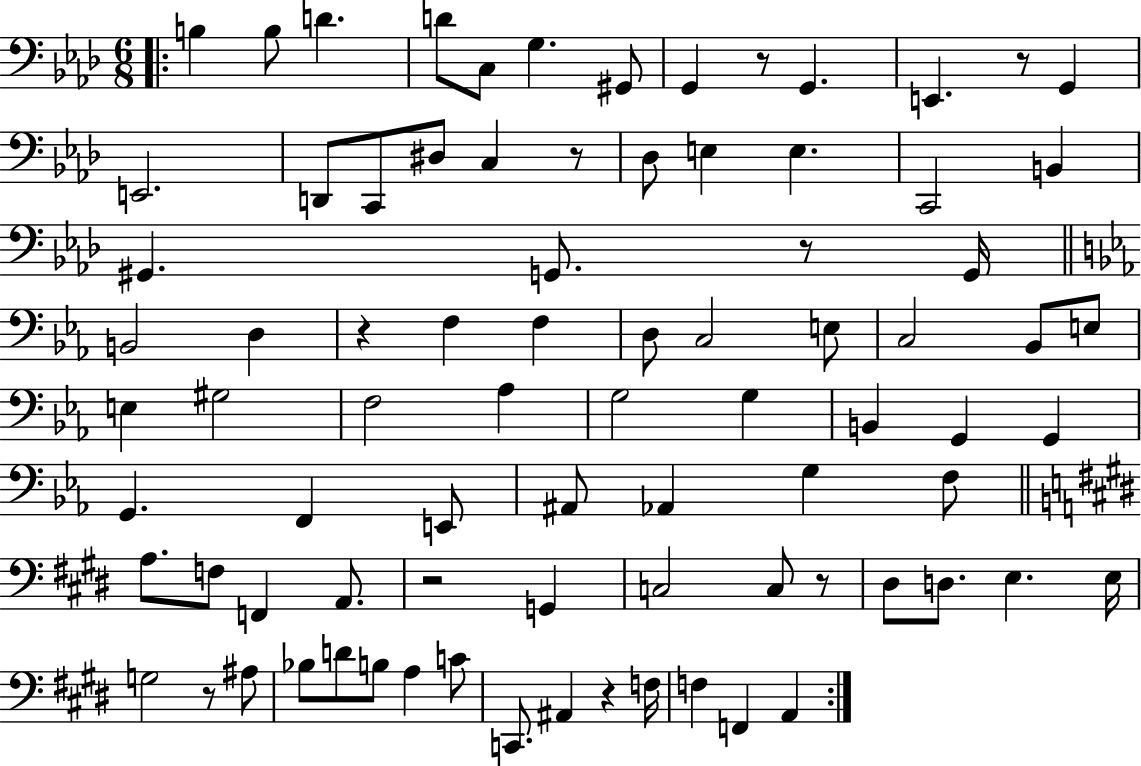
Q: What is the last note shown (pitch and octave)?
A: A2